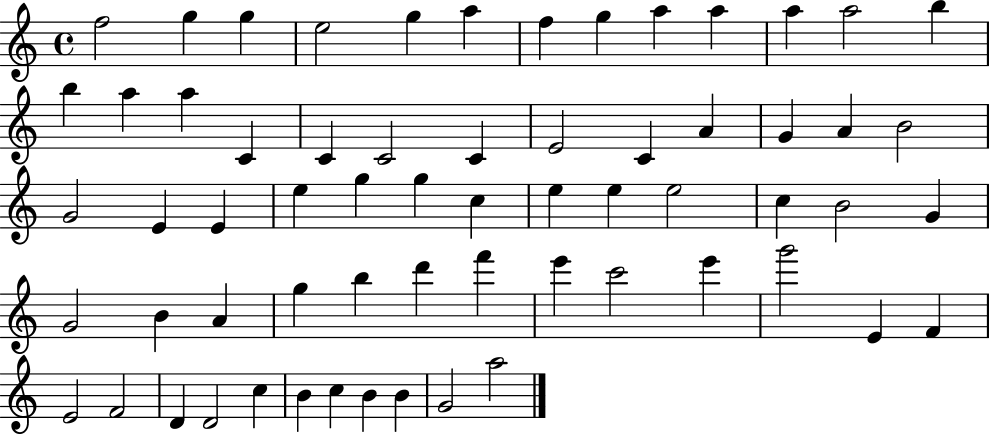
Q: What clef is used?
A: treble